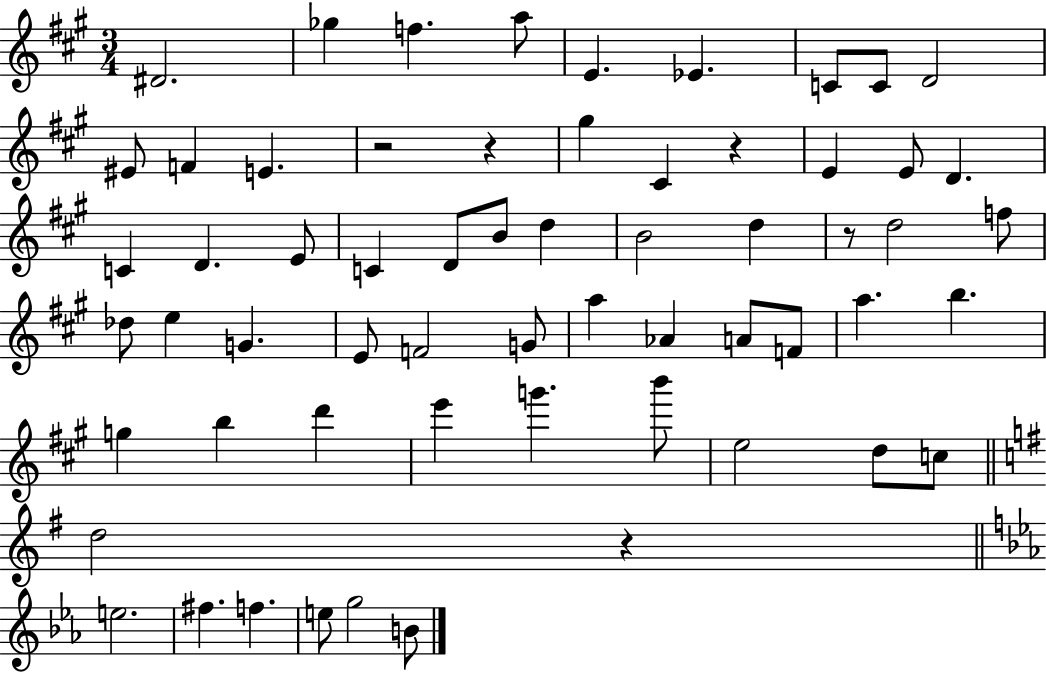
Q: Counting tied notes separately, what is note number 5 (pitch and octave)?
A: E4